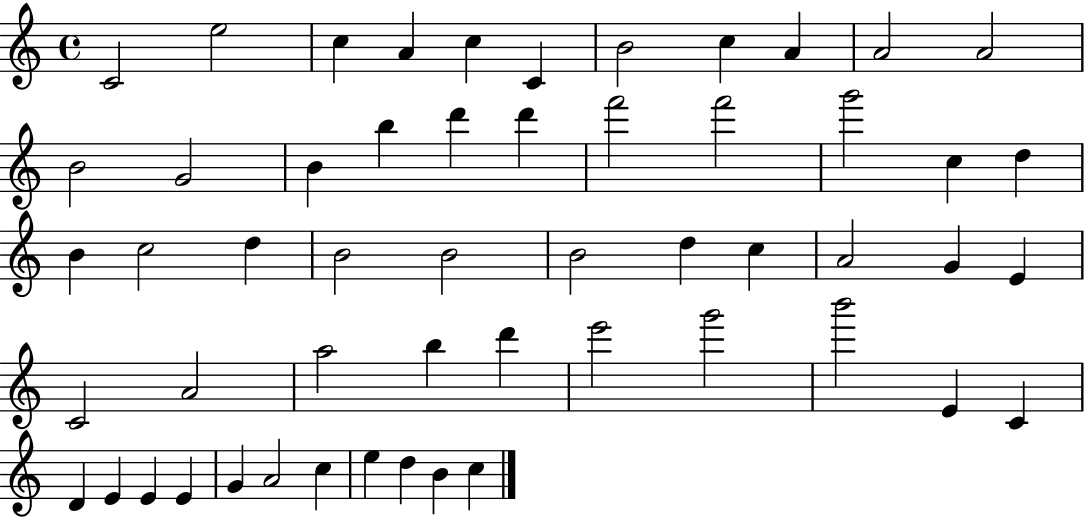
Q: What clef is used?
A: treble